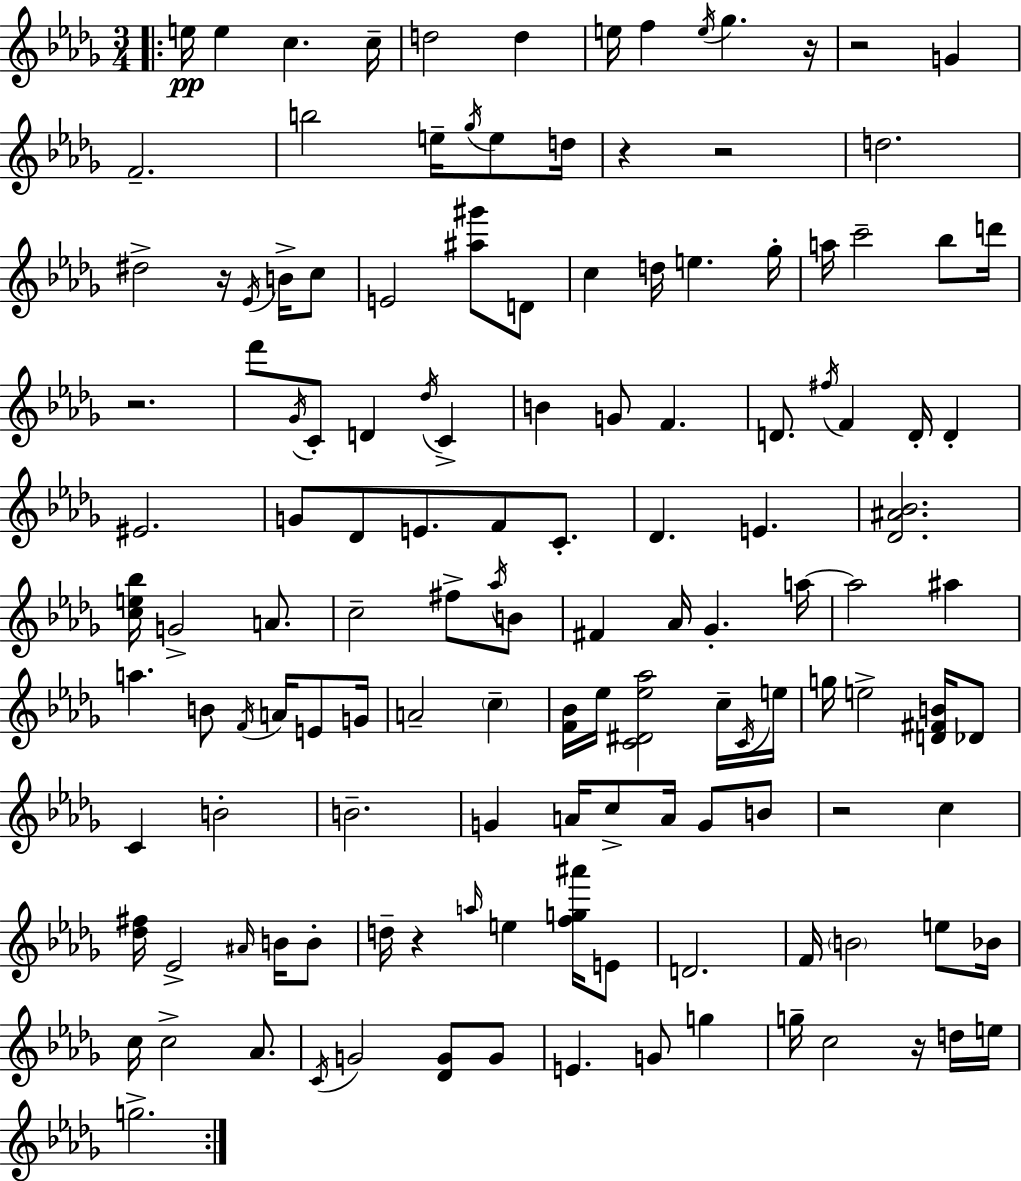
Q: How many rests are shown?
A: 9